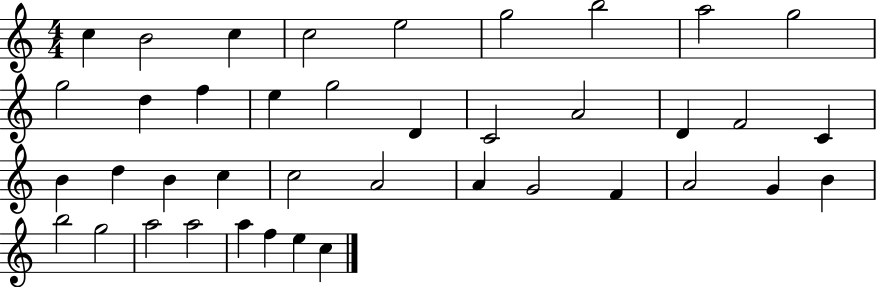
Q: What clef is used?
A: treble